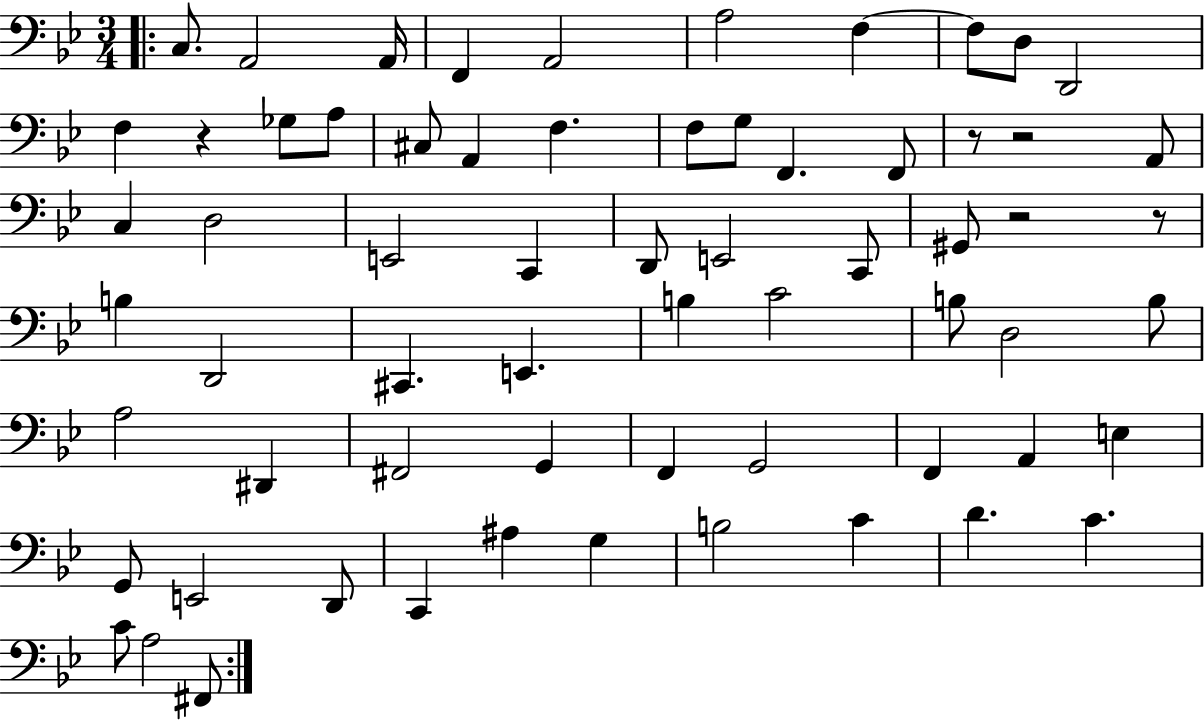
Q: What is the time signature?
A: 3/4